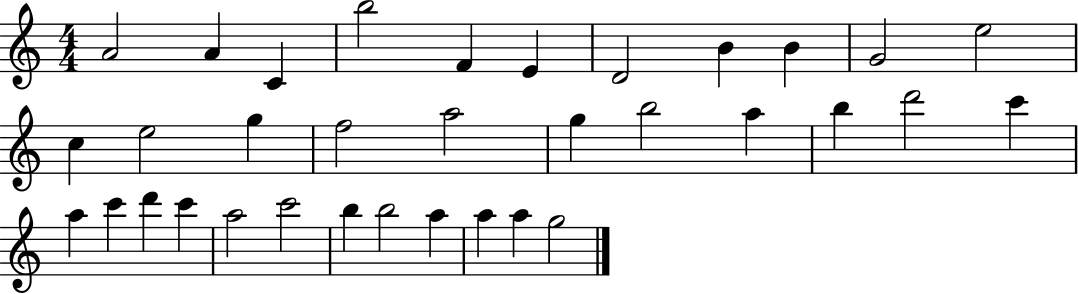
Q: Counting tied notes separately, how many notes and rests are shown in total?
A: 34